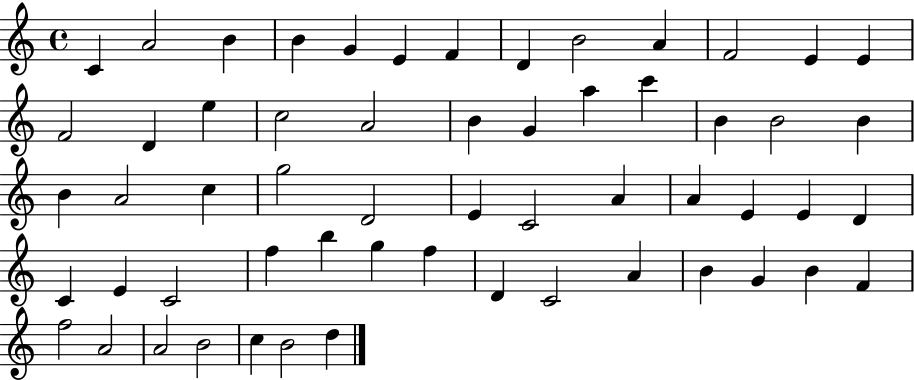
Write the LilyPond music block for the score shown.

{
  \clef treble
  \time 4/4
  \defaultTimeSignature
  \key c \major
  c'4 a'2 b'4 | b'4 g'4 e'4 f'4 | d'4 b'2 a'4 | f'2 e'4 e'4 | \break f'2 d'4 e''4 | c''2 a'2 | b'4 g'4 a''4 c'''4 | b'4 b'2 b'4 | \break b'4 a'2 c''4 | g''2 d'2 | e'4 c'2 a'4 | a'4 e'4 e'4 d'4 | \break c'4 e'4 c'2 | f''4 b''4 g''4 f''4 | d'4 c'2 a'4 | b'4 g'4 b'4 f'4 | \break f''2 a'2 | a'2 b'2 | c''4 b'2 d''4 | \bar "|."
}